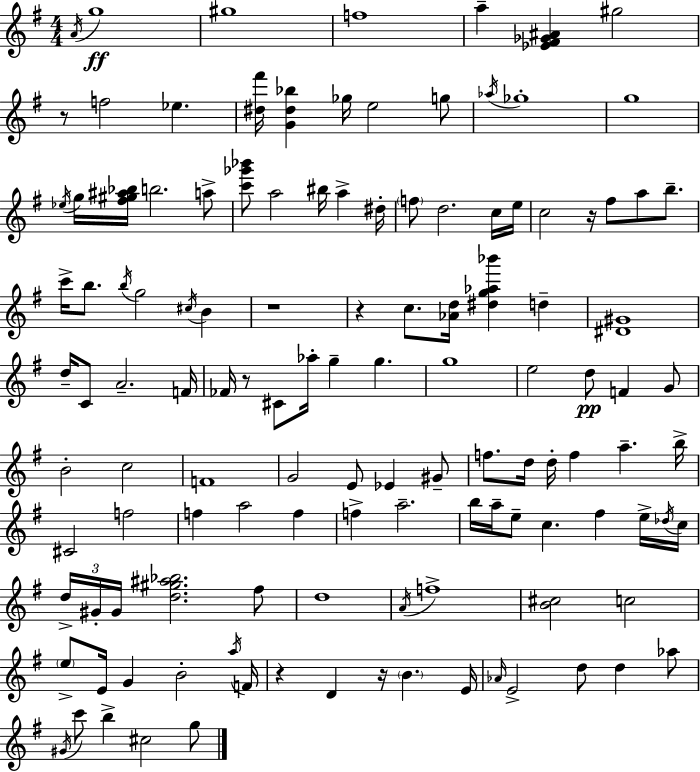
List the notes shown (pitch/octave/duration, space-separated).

{A4/s} G5/w G#5/w F5/w A5/q [Eb4,F#4,Gb4,A#4]/q G#5/h R/e F5/h Eb5/q. [D#5,F#6]/s [G4,D#5,Bb5]/q Gb5/s E5/h G5/e {Ab5/s} Gb5/w G5/w {Eb5/s} G5/s [F#5,G#5,A#5,Bb5]/s B5/h. A5/e [C6,Gb6,Bb6]/e A5/h B#5/s A5/q D#5/s F5/e D5/h. C5/s E5/s C5/h R/s F#5/e A5/e B5/e. C6/s B5/e. {B5/s} G5/h {C#5/s} B4/q R/w R/q C5/e. [Ab4,D5]/s [D#5,G5,Ab5,Bb6]/q D5/q [D#4,G#4]/w D5/s C4/e A4/h. F4/s Fb4/s R/e C#4/e Ab5/s G5/q G5/q. G5/w E5/h D5/e F4/q G4/e B4/h C5/h F4/w G4/h E4/e Eb4/q G#4/e F5/e. D5/s D5/s F5/q A5/q. B5/s C#4/h F5/h F5/q A5/h F5/q F5/q A5/h. B5/s A5/s E5/e C5/q. F#5/q E5/s {Db5/s} C5/s 3(D5/s G#4/s G#4/s) [D5,G#5,A#5,Bb5]/h. F#5/e D5/w {A4/s} F5/w [B4,C#5]/h C5/h E5/e E4/s G4/q B4/h {A5/s} F4/s R/q D4/q R/s B4/q. E4/s {Ab4/s} E4/h D5/e D5/q Ab5/e {G#4/s} C6/e B5/q C#5/h G5/e